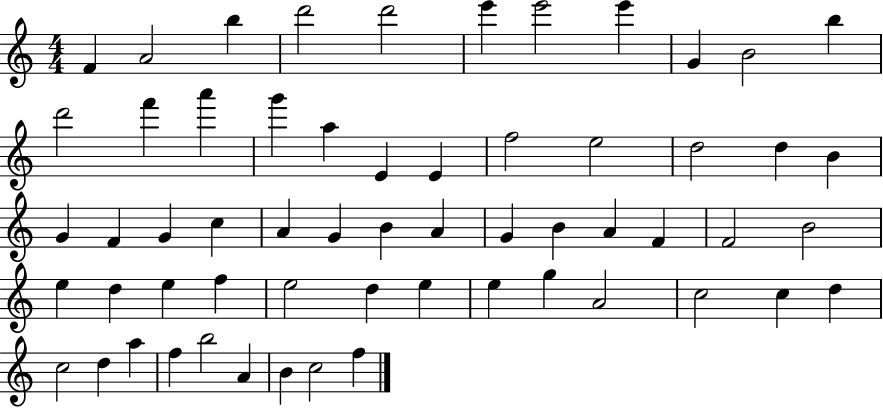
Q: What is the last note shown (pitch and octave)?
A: F5